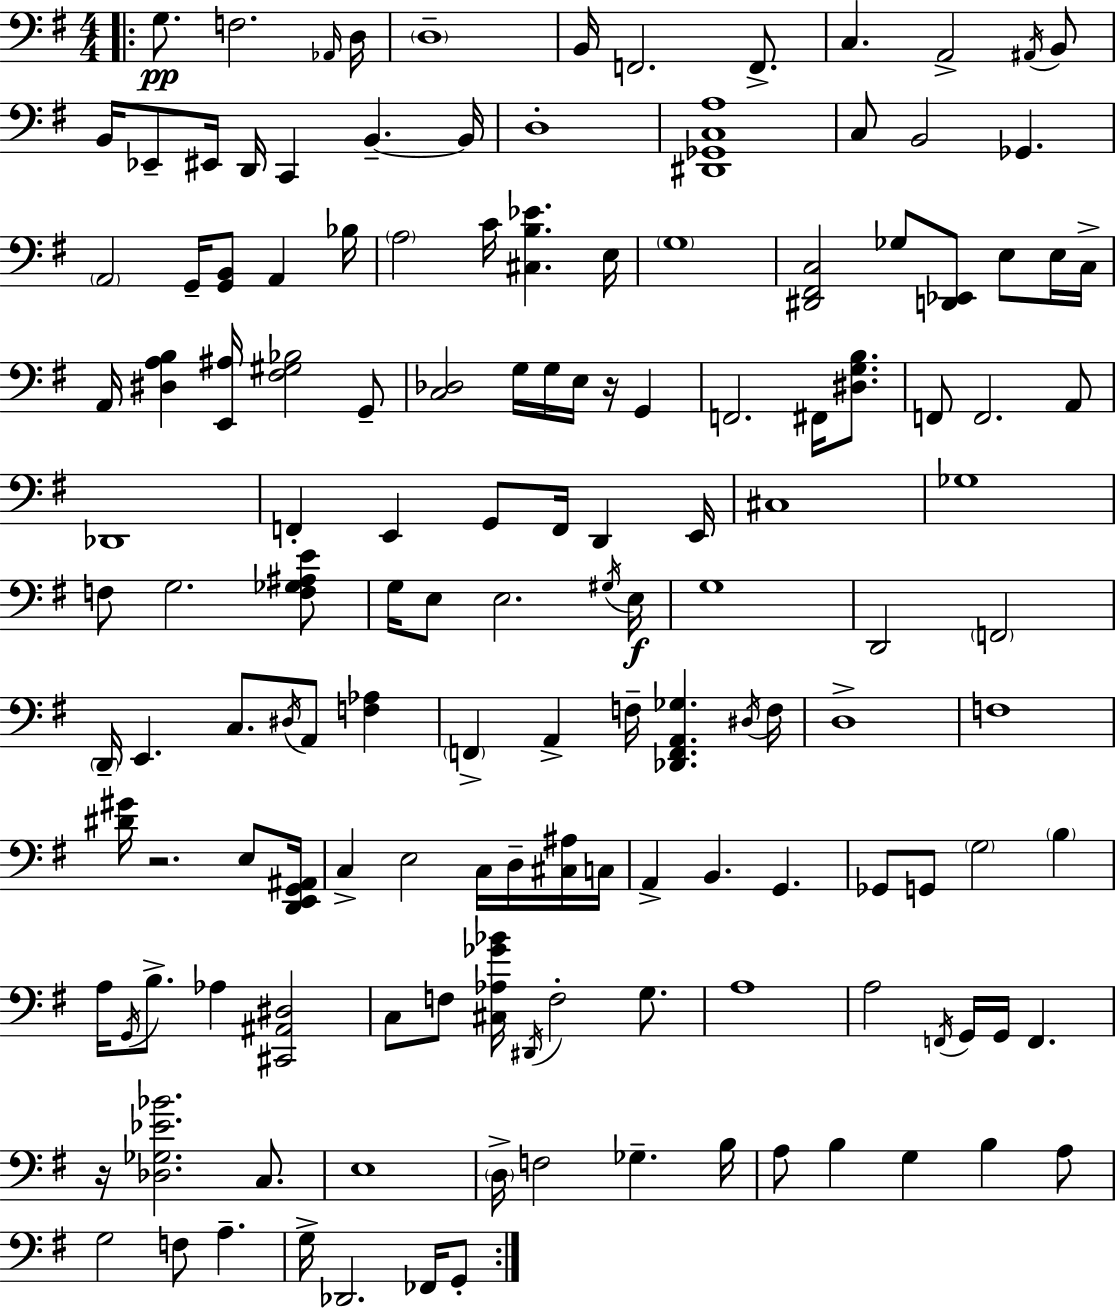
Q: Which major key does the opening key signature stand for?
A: G major